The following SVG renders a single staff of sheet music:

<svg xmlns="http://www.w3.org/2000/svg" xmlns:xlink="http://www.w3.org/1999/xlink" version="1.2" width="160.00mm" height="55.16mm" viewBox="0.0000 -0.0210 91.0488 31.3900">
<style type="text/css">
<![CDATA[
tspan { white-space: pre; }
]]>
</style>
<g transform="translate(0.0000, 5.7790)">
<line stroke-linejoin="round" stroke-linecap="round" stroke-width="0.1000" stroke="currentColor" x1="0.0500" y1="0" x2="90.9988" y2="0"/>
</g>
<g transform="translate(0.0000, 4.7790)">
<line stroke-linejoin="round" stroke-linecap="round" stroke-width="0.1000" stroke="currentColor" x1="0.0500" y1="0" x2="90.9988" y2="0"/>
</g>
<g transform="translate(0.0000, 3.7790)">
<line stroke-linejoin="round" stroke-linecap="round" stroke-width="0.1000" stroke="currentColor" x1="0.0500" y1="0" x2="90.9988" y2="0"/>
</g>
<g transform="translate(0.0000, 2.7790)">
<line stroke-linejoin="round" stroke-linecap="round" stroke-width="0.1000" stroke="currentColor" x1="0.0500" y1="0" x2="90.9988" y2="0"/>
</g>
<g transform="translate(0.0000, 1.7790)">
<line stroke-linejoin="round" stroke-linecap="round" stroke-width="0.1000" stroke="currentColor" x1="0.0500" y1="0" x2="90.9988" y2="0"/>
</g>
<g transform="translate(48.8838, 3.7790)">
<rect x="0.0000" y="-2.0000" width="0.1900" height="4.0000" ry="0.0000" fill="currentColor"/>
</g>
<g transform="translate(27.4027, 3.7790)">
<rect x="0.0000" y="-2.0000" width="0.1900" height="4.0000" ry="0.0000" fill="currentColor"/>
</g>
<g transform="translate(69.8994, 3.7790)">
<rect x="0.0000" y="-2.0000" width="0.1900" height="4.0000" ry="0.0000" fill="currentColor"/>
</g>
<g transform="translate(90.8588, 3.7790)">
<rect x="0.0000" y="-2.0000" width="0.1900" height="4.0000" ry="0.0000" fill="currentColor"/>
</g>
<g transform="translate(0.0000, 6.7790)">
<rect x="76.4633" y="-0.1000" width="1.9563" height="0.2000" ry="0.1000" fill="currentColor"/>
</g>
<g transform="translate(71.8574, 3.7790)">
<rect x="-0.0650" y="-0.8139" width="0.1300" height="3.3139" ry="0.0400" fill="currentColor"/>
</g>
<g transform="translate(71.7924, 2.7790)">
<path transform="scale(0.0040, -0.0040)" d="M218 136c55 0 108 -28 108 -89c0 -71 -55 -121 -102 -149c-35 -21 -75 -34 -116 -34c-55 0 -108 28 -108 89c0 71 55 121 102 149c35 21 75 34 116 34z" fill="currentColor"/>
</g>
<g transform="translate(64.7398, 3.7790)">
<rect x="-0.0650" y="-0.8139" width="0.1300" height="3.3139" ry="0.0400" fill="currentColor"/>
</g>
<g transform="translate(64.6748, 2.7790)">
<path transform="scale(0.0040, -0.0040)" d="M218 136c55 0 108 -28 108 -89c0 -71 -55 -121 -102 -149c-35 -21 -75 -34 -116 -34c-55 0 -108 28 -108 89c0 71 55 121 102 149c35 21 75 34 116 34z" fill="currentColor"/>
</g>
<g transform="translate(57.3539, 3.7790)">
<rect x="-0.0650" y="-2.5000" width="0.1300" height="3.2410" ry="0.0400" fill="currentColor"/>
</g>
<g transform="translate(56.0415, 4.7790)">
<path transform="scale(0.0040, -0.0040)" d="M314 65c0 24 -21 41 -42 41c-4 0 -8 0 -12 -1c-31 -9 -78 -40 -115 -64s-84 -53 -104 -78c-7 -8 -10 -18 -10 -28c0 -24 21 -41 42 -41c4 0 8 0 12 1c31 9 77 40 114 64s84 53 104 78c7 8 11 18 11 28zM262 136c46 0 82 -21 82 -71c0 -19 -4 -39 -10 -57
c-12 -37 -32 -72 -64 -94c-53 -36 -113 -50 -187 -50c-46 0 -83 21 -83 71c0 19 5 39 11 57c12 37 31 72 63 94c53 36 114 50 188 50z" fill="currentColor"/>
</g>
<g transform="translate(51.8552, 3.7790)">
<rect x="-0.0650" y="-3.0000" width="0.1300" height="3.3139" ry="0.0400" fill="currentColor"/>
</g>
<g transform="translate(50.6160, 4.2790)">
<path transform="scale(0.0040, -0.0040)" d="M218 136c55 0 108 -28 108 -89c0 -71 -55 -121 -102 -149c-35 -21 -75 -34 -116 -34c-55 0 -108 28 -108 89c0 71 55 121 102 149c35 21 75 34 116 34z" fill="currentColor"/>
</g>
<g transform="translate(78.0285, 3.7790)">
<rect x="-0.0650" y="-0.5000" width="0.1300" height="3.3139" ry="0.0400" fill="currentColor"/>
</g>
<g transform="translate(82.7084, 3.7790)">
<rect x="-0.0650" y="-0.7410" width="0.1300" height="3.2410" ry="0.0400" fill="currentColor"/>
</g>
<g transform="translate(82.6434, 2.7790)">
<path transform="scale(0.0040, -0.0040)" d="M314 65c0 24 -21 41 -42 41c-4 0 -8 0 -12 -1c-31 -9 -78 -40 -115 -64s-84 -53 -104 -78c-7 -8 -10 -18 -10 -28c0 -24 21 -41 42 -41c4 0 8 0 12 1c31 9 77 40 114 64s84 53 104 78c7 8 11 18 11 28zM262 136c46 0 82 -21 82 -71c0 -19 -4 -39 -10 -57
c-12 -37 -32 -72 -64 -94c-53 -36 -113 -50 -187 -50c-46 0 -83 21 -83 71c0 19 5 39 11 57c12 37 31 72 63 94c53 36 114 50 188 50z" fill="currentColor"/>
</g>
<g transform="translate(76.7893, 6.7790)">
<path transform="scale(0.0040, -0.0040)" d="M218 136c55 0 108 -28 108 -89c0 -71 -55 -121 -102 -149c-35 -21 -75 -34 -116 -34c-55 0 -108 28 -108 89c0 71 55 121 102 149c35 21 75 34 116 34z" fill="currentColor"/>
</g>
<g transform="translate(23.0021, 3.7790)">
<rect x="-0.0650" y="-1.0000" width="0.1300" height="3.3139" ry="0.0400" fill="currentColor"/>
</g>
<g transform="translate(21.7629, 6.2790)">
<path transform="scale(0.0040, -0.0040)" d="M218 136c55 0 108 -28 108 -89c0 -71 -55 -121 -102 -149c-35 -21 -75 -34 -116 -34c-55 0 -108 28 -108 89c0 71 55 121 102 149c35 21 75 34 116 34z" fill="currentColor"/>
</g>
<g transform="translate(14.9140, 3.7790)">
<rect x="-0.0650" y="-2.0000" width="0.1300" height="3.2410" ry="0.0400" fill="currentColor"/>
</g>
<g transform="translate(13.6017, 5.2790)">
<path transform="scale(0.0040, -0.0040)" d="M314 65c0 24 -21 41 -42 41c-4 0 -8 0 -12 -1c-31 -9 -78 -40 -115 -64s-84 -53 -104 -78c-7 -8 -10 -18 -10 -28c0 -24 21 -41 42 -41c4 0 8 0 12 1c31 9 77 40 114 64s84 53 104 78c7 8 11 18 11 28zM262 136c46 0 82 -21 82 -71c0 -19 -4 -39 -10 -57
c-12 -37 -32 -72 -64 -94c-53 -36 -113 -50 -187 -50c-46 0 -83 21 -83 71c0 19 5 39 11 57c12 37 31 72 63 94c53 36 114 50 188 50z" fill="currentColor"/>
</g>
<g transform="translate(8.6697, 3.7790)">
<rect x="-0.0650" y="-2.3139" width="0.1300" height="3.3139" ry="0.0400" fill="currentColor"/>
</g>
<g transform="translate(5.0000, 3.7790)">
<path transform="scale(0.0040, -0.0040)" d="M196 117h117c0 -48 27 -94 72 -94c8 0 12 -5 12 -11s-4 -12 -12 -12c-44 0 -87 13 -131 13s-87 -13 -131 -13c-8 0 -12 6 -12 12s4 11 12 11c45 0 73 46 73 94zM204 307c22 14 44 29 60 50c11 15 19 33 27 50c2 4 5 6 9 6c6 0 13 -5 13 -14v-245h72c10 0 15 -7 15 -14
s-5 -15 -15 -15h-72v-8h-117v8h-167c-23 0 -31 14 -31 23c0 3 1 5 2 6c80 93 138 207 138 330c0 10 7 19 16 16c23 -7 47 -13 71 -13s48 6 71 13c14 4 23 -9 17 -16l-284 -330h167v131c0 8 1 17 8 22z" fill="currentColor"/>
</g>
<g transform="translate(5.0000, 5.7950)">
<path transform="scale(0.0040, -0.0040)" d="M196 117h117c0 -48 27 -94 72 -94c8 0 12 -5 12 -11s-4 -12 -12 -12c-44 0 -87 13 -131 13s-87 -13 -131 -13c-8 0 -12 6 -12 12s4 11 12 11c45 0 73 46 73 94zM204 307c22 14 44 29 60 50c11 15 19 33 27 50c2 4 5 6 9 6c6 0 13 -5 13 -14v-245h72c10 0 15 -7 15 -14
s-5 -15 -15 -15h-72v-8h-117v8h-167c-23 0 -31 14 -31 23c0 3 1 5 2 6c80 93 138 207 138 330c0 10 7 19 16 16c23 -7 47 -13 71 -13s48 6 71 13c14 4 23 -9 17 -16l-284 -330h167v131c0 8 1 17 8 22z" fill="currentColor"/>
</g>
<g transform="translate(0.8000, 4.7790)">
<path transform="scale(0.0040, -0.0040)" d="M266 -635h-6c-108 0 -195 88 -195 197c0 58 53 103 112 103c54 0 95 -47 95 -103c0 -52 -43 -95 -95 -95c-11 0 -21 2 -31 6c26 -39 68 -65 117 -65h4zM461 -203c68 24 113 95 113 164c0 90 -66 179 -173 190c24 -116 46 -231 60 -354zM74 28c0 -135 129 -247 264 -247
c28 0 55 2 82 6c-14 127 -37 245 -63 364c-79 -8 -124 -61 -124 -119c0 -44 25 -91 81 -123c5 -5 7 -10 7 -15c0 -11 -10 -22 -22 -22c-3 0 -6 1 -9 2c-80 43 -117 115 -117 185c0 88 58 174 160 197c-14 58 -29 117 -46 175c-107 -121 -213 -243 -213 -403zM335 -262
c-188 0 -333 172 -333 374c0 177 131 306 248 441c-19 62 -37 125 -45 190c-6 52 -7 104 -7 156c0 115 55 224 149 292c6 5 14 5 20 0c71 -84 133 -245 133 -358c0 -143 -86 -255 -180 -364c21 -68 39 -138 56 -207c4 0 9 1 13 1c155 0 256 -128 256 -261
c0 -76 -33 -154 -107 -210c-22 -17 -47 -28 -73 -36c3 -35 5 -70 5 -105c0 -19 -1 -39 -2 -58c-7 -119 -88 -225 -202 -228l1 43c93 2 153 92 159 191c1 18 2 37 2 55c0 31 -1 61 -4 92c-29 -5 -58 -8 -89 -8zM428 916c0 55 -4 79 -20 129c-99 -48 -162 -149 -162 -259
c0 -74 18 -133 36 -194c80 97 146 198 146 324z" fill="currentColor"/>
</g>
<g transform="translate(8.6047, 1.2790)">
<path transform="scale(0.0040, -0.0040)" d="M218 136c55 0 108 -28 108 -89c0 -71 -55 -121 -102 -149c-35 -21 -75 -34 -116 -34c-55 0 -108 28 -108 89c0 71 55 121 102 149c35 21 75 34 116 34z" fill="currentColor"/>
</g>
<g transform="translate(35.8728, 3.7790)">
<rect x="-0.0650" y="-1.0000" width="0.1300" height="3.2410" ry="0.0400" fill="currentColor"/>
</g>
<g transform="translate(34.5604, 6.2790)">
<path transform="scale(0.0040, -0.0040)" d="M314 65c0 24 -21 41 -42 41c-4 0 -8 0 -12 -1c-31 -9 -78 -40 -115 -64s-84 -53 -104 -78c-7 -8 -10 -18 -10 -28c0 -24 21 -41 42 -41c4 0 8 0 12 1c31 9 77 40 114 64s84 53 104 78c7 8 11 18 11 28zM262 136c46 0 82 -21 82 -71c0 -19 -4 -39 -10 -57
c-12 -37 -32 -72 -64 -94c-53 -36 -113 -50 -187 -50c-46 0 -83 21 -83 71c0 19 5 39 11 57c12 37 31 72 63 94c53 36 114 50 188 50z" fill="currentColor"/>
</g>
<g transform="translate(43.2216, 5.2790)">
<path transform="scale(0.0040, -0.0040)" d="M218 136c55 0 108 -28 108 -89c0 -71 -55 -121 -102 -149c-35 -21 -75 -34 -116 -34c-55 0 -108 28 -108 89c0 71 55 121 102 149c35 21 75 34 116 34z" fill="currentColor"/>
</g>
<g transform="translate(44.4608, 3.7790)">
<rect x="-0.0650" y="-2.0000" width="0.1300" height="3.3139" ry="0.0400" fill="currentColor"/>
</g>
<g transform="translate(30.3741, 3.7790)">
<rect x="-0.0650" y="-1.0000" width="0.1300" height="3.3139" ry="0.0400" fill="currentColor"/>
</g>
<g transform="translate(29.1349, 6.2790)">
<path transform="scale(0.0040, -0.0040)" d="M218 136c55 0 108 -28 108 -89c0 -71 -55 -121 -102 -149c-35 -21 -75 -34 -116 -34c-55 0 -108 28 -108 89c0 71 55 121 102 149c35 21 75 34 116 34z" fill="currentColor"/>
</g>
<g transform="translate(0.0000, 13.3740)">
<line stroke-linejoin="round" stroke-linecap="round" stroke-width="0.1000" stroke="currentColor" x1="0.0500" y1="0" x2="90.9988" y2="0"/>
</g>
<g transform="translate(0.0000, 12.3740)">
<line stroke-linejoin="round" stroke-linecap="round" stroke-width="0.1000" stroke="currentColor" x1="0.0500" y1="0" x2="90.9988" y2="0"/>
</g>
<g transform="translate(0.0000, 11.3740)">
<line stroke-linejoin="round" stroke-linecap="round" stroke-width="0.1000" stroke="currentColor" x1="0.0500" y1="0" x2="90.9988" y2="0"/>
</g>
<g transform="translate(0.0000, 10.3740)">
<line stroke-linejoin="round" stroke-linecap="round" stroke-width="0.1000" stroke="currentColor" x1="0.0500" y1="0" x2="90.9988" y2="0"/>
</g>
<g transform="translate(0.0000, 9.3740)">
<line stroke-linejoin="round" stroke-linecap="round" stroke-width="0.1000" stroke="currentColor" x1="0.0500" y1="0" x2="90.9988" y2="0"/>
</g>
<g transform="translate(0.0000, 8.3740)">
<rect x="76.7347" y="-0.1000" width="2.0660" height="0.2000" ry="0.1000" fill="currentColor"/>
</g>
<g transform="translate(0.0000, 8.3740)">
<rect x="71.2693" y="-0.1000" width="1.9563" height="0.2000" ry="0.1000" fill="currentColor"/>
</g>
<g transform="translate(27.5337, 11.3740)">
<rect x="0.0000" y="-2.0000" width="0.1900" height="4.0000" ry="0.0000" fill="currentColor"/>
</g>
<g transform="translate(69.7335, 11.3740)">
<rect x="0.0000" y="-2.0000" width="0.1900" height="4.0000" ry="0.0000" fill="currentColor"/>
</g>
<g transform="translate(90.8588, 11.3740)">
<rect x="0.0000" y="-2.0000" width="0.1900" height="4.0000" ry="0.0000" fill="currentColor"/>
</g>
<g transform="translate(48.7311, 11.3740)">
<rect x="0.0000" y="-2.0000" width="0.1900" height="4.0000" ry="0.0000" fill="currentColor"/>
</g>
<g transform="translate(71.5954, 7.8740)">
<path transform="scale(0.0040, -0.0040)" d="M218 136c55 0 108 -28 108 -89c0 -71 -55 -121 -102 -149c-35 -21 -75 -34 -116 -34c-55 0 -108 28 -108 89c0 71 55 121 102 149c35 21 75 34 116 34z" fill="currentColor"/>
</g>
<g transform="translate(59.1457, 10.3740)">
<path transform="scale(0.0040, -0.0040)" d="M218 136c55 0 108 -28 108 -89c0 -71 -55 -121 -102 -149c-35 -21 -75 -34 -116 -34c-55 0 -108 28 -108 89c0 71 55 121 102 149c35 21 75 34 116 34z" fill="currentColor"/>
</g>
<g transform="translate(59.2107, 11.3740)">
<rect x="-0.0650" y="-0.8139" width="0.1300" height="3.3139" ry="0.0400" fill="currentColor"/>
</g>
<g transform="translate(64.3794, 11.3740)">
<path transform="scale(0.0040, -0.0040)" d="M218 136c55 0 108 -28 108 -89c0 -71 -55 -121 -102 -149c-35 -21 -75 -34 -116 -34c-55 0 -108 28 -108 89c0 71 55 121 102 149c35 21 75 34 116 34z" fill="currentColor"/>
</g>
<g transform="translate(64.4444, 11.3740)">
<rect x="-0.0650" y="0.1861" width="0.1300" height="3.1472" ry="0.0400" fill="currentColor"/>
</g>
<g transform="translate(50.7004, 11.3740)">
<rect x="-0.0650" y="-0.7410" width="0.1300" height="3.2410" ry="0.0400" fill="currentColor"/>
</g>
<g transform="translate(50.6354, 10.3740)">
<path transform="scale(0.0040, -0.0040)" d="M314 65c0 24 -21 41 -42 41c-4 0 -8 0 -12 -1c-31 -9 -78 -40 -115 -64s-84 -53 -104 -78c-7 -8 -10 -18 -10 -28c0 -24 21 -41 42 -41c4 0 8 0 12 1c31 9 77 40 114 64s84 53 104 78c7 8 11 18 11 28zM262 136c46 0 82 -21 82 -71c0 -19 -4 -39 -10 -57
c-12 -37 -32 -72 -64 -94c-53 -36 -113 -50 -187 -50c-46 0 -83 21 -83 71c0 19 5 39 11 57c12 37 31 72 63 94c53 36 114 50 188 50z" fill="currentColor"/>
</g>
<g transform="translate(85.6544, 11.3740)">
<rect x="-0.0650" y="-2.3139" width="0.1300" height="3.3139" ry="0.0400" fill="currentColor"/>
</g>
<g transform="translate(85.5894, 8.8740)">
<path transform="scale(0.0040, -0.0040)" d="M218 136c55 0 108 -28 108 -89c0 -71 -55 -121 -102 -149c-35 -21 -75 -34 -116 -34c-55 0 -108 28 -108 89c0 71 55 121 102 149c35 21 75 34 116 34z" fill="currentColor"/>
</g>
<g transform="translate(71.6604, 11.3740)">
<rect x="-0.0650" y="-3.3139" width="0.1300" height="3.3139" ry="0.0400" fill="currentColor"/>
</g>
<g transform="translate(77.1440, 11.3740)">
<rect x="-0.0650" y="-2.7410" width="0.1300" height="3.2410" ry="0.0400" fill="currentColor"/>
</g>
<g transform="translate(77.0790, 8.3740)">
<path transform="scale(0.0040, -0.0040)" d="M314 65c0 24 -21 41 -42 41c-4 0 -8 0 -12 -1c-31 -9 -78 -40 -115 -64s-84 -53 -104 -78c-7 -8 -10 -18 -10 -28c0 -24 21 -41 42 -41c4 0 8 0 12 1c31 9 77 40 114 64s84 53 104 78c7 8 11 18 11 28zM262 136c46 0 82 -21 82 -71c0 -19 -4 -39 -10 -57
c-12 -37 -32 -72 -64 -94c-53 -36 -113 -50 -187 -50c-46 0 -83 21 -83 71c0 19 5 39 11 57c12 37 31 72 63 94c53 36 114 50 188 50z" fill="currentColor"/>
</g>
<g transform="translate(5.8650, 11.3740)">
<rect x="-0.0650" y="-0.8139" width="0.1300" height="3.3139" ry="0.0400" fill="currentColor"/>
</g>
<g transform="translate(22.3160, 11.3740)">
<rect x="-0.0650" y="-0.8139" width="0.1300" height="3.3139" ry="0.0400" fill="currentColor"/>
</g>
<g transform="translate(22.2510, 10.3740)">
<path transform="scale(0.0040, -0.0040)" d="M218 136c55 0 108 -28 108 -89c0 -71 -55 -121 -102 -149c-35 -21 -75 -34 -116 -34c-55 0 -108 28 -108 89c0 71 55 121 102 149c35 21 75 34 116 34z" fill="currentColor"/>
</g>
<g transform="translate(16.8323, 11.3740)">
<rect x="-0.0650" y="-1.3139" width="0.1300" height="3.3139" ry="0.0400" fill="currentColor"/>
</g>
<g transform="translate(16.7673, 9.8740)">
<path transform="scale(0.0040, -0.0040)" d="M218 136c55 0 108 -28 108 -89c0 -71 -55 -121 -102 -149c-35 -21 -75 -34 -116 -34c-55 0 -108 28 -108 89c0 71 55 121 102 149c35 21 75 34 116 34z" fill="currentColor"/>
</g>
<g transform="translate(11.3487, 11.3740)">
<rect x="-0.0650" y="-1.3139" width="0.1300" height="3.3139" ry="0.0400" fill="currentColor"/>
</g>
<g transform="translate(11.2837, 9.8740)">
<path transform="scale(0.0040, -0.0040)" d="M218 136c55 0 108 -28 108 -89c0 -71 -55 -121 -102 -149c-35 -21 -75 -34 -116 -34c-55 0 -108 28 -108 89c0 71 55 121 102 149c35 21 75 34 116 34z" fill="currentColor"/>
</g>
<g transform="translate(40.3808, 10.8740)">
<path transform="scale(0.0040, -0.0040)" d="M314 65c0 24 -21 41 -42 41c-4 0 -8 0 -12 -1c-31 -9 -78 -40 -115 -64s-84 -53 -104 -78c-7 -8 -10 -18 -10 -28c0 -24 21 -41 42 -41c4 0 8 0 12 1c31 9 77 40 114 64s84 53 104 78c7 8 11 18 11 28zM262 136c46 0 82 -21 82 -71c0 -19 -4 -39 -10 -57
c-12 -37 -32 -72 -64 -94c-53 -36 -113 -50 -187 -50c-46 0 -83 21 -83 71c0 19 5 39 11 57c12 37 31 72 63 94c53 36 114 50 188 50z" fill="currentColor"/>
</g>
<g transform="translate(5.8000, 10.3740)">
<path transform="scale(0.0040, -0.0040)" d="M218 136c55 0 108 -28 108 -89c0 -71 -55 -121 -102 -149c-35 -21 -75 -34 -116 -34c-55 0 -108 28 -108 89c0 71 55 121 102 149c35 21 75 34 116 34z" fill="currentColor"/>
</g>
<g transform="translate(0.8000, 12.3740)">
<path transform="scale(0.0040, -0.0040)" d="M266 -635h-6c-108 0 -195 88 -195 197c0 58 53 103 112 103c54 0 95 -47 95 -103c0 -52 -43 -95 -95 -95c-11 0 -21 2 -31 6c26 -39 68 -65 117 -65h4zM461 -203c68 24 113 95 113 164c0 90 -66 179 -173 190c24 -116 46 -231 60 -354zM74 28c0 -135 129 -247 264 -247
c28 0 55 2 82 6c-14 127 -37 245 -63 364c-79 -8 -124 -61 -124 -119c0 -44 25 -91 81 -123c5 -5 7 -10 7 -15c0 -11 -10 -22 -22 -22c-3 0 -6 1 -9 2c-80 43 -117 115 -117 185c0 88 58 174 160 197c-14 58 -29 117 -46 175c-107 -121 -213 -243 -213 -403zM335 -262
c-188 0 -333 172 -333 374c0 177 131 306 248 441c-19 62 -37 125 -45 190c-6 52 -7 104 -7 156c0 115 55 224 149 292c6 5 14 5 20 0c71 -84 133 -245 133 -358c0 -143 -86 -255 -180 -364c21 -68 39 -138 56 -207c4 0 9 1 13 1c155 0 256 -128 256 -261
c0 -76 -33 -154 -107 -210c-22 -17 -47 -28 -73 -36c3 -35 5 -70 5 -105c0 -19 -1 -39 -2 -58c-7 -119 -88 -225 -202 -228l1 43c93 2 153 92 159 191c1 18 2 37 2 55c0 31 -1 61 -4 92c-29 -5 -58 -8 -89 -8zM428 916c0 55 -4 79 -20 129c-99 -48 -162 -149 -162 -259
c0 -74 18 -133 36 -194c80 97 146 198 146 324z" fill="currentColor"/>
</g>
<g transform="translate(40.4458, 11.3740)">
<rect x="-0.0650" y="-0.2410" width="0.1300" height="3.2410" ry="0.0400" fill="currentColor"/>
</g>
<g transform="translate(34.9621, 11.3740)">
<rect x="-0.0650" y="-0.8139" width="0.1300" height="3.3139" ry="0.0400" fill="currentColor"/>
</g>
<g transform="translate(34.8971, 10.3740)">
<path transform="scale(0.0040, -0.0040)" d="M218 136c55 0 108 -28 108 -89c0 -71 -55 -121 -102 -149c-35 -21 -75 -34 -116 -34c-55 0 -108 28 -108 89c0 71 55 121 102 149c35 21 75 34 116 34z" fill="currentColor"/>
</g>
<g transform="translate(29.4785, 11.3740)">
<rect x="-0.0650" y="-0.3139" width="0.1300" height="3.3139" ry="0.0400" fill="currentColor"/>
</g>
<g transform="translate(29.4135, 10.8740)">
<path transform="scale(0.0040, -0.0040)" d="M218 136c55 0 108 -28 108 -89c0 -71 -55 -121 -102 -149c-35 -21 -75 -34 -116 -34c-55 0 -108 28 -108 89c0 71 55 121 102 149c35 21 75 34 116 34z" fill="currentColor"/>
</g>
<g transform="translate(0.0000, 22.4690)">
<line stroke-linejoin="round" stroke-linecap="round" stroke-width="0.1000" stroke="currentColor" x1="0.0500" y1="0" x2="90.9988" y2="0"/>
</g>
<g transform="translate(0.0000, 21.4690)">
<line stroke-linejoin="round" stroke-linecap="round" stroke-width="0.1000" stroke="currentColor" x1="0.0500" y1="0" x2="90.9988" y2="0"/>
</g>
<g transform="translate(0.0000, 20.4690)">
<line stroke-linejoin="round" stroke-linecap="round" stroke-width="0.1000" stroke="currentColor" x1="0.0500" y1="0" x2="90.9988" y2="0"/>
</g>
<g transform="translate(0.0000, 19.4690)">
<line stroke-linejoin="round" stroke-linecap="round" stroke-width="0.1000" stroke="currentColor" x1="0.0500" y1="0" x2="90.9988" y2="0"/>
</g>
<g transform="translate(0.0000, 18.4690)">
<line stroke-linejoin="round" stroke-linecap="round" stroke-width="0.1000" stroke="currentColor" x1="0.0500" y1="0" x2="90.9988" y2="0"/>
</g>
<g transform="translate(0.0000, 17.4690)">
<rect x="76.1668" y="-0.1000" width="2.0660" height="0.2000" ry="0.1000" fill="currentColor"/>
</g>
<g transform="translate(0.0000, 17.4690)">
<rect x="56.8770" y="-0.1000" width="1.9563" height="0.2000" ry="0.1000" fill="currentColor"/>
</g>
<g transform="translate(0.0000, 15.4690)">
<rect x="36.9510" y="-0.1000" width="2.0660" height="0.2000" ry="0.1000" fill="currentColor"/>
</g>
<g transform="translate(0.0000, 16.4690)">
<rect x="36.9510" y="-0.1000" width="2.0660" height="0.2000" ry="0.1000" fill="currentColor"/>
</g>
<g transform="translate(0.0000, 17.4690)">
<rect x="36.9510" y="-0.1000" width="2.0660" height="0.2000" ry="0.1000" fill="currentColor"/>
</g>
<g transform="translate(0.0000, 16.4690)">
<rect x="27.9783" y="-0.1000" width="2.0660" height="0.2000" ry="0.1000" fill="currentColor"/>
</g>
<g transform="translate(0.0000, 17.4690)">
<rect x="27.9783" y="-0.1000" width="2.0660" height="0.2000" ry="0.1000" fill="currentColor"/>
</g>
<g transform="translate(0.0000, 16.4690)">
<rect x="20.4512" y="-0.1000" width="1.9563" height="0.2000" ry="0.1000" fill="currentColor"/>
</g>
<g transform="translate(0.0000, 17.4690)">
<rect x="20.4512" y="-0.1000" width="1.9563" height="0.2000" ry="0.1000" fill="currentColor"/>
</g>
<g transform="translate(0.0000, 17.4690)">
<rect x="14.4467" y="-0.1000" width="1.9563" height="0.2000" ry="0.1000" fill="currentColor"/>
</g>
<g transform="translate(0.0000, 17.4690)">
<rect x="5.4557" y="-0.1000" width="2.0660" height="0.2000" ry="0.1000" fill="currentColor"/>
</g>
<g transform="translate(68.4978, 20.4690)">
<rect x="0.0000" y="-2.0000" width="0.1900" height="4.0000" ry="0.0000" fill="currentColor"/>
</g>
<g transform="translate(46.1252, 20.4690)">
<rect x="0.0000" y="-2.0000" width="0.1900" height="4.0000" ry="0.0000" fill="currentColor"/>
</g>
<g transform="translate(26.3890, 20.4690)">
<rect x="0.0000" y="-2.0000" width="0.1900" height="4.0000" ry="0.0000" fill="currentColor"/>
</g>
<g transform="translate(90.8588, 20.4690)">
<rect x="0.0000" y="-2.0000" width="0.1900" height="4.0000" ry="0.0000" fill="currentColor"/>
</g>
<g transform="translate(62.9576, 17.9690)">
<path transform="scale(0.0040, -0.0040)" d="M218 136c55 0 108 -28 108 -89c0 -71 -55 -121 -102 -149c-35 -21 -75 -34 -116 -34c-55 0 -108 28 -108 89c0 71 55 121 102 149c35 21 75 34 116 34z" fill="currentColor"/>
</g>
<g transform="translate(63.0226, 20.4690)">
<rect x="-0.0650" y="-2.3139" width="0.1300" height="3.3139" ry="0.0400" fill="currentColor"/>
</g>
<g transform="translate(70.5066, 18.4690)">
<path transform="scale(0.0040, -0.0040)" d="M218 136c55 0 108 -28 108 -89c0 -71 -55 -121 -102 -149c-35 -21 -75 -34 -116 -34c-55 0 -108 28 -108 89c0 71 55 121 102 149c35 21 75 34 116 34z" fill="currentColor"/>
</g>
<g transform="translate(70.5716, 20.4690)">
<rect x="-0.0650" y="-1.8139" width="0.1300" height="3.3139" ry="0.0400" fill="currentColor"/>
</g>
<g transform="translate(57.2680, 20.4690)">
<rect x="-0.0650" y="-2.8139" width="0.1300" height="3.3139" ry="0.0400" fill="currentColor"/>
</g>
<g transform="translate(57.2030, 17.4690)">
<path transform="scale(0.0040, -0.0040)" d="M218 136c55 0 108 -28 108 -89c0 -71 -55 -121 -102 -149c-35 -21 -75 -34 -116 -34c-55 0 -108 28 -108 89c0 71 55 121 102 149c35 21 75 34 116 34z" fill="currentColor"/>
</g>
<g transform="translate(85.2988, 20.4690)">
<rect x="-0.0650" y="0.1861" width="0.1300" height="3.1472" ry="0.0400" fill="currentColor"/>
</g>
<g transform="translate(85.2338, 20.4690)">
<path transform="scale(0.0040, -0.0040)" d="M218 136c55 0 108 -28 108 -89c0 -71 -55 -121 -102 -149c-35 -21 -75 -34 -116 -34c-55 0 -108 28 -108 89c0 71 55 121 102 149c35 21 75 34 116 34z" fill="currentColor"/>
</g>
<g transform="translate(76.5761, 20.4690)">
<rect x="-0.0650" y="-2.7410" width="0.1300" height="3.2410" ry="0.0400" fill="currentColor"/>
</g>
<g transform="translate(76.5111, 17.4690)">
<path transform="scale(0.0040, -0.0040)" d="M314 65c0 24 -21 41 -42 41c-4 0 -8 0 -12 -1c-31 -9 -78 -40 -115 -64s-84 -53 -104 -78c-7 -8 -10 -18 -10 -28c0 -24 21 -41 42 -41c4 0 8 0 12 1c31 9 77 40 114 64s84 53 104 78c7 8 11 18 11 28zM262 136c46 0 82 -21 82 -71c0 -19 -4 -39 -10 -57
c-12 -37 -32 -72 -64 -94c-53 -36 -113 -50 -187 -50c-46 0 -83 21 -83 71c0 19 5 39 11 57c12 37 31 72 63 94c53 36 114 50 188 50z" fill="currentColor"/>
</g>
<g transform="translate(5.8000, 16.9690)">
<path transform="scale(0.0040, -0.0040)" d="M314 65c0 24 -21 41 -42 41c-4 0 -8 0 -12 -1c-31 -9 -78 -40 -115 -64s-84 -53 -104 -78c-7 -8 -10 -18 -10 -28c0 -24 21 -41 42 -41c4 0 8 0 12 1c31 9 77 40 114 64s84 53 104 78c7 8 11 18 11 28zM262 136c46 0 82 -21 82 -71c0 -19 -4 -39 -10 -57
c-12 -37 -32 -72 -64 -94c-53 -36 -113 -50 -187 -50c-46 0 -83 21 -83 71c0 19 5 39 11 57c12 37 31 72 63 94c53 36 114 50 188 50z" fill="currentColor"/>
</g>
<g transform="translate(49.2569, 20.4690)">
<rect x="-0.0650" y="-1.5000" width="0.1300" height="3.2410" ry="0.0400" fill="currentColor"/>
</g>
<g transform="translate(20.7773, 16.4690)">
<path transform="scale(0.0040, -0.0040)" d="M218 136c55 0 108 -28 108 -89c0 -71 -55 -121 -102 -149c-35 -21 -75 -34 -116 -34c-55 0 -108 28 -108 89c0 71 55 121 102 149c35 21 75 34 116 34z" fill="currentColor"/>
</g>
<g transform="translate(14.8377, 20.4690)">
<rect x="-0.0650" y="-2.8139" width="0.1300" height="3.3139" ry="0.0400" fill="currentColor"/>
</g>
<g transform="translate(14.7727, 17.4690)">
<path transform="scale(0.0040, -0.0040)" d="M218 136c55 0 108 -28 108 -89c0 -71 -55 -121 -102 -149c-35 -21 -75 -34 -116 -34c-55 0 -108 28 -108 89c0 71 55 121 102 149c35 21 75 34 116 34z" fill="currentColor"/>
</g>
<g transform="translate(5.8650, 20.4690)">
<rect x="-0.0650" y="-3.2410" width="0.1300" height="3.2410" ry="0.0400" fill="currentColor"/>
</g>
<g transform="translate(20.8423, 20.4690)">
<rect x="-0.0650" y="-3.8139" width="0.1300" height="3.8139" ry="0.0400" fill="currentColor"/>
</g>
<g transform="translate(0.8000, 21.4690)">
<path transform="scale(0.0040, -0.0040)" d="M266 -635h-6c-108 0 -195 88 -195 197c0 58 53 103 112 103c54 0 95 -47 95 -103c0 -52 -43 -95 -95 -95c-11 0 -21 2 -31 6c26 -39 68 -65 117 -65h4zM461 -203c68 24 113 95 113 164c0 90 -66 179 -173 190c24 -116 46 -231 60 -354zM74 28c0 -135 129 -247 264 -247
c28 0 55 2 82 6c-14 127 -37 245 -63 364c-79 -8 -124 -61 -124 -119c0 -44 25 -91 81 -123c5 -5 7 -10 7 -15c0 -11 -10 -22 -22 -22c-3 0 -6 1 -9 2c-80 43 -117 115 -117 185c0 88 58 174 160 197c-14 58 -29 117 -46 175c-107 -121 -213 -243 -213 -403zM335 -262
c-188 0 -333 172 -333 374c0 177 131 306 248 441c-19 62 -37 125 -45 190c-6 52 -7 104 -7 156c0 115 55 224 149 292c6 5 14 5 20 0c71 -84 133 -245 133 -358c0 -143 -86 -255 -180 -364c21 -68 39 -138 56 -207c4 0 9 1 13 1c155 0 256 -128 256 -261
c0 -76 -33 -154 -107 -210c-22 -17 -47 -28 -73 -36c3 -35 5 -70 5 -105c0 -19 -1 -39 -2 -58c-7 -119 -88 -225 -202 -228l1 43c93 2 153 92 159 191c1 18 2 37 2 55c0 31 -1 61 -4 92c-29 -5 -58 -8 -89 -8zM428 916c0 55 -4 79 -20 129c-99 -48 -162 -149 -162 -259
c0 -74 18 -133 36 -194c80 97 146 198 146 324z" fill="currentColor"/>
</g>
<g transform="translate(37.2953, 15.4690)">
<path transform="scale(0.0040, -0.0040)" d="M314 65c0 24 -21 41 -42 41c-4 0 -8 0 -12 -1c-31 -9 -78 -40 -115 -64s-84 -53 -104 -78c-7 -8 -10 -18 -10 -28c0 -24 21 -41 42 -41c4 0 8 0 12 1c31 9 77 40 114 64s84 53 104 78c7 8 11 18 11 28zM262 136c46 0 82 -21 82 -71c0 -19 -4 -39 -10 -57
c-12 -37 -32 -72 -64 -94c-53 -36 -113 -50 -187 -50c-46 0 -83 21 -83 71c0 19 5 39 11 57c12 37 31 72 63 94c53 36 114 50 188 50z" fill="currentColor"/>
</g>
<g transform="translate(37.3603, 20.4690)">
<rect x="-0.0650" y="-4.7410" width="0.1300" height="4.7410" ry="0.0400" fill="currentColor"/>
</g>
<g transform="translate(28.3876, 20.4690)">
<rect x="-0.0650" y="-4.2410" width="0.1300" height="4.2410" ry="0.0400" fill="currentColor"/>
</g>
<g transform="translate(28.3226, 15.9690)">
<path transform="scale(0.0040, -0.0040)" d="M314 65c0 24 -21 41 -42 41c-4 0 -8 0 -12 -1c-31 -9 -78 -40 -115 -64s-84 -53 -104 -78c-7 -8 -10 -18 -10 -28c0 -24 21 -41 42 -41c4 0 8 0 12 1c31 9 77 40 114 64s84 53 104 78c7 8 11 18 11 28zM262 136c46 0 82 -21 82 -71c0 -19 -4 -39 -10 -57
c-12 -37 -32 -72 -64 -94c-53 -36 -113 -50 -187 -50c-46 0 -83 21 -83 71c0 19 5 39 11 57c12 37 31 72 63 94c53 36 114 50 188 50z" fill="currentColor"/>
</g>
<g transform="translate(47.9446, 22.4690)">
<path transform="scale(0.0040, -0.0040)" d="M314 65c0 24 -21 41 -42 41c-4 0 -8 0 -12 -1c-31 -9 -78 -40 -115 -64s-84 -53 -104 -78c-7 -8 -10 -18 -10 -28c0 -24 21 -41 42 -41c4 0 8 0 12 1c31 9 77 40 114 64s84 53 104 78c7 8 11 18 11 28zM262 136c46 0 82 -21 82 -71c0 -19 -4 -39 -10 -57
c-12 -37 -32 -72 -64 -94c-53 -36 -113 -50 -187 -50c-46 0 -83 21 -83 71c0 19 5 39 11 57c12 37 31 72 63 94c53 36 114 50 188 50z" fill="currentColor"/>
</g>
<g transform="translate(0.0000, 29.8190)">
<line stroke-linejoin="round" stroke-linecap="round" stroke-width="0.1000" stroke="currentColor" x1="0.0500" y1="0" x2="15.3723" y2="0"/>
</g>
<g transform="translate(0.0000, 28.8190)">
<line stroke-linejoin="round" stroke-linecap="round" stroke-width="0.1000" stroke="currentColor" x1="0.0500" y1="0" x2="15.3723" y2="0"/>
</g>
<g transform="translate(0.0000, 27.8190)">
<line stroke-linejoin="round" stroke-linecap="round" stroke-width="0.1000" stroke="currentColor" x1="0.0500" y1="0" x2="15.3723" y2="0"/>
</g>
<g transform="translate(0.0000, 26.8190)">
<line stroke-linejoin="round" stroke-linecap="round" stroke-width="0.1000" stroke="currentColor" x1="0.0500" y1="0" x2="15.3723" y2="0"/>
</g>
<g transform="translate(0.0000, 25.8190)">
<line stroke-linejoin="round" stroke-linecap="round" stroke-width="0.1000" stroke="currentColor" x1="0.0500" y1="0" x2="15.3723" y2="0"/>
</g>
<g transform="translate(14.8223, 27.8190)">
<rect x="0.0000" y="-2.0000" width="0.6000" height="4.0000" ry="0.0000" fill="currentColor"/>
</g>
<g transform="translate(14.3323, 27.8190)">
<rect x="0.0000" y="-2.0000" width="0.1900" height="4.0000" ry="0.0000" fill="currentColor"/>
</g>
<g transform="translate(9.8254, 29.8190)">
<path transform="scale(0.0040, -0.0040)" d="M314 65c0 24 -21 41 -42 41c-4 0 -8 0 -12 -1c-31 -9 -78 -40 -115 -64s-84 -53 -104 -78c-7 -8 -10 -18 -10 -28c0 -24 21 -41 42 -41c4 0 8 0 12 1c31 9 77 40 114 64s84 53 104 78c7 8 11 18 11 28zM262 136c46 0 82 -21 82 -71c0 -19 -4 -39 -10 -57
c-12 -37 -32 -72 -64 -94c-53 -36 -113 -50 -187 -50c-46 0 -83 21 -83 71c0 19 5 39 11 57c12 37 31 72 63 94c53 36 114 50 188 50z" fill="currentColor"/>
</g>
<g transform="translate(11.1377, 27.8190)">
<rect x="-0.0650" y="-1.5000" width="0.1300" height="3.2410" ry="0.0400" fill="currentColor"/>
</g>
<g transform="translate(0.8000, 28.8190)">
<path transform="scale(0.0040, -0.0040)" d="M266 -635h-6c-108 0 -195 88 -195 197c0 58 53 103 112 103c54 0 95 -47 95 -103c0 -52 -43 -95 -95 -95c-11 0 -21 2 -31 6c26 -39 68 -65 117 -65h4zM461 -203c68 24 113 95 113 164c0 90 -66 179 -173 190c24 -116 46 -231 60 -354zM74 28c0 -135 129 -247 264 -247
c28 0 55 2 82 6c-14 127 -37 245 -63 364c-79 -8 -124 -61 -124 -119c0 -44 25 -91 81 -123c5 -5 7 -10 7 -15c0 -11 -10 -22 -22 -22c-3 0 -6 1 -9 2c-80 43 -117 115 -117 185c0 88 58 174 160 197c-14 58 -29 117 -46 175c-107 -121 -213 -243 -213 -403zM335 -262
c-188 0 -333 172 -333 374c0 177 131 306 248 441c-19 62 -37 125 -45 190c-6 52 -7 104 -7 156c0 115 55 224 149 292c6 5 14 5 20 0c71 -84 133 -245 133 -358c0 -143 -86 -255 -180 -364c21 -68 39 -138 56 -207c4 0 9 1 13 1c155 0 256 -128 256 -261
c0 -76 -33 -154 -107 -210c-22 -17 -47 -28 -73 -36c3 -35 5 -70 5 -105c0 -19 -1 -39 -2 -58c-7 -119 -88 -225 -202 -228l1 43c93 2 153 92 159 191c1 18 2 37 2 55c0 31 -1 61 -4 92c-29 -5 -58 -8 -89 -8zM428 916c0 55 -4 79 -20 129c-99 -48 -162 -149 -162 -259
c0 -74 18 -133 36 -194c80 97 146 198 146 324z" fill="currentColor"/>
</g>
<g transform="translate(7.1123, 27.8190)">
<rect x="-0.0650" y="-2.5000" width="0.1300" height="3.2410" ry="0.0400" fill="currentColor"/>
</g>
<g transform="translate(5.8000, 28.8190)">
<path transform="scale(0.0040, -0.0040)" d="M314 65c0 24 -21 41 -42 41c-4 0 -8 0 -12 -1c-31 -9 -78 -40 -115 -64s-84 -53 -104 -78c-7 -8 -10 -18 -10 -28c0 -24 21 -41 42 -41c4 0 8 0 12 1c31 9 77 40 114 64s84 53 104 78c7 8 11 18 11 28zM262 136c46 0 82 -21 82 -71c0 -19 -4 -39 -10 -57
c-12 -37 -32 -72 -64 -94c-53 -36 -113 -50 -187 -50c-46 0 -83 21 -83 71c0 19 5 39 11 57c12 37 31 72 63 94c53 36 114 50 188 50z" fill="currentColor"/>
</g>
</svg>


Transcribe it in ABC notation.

X:1
T:
M:4/4
L:1/8
K:C
g2 F4 D2 | D2 D4 F2 | A2 G4 d2 | d2 C2 d4 |
d2 e2 e2 d2 | c2 d2 c4 | d4 d2 B2 | b2 a4 g2 |
b4 a2 c'2 | d'4 e'4 | E4 a2 g2 | f2 a4 B2 |
G4 E4 |]